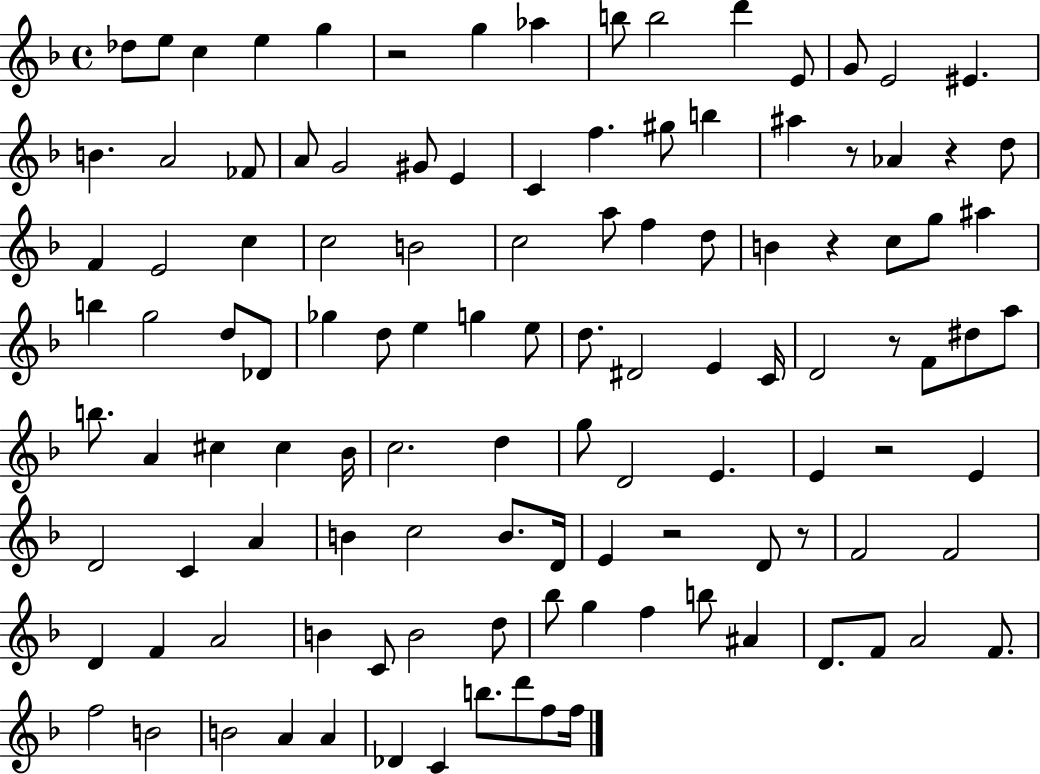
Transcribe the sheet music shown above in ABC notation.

X:1
T:
M:C
L:1/8
K:F
_d e c2 e2 g2 | z4 g2 _a2 | =b =b4 d'2 E | G E4 ^E3 |
=B3 A4 _F | A G4 ^G E2 | C2 f3 ^g =b2 | ^a2 z _A2 z2 d |
F2 E4 c2 | c4 =B4 | c4 a f2 d | =B2 z2 c g ^a2 |
=b2 g4 d _D | _g2 d e2 =g2 e | d3/2 ^D4 E2 C/2 | D4 z F ^d a |
=b3/2 A2 ^c2 ^c2 _B/2 | c6 d2 | g D4 E3 | E2 z4 E2 |
D4 C2 A2 | =B2 c4 =B3/2 D/2 | E2 z4 D z | F4 F4 |
D2 F2 A4 | =B2 C =B4 d | b g2 f2 =b ^A2 | D3/2 F A4 F3/2 |
f4 =B4 | =B4 A2 A2 | _D2 C2 =b3/2 =d' f f/2 |]